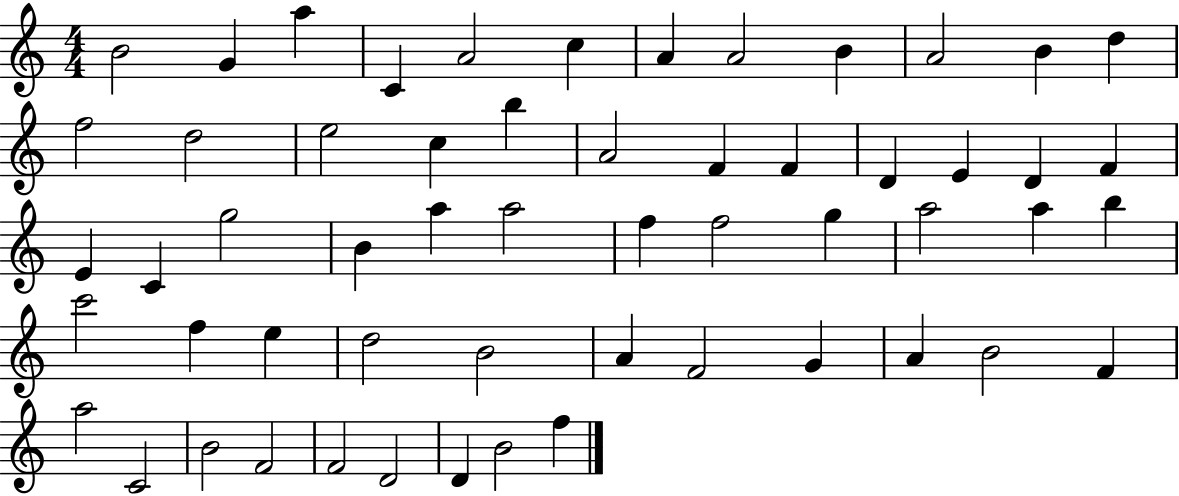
X:1
T:
M:4/4
L:1/8
K:C
B4 G2 a2 | C2 A4 c2 | A2 A4 B2 | A4 B2 d2 |
f4 d4 | e4 c2 b2 | A4 F2 F2 | D2 E2 D2 F2 |
E2 C2 g4 | B2 a2 a4 | f2 f4 g2 | a4 a2 b2 |
c'4 f2 e2 | d4 B4 | A2 F4 G2 | A2 B4 F2 |
a4 C4 | B4 F4 | F4 D4 | D2 B4 f2 |]